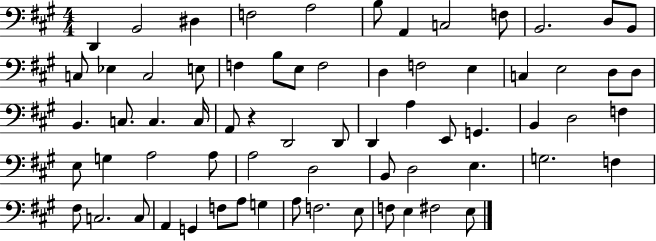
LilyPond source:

{
  \clef bass
  \numericTimeSignature
  \time 4/4
  \key a \major
  d,4 b,2 dis4 | f2 a2 | b8 a,4 c2 f8 | b,2. d8 b,8 | \break c8 ees4 c2 e8 | f4 b8 e8 f2 | d4 f2 e4 | c4 e2 d8 d8 | \break b,4. c8. c4. c16 | a,8 r4 d,2 d,8 | d,4 a4 e,8 g,4. | b,4 d2 f4 | \break e8 g4 a2 a8 | a2 d2 | b,8 d2 e4. | g2. f4 | \break fis8 c2. c8 | a,4 g,4 f8 a8 g4 | a8 f2. e8 | f8 e4 fis2 e8 | \break \bar "|."
}